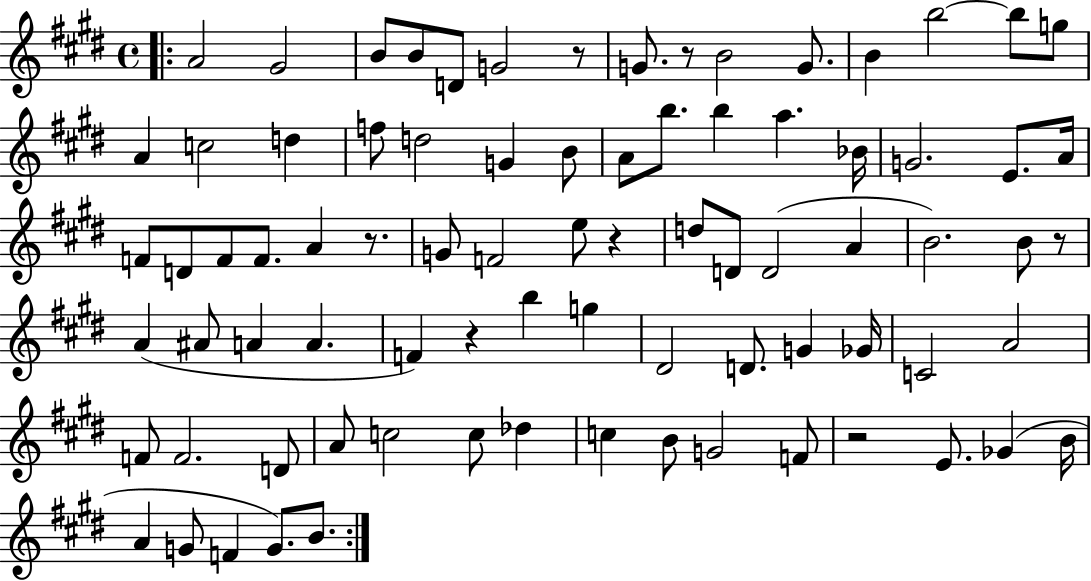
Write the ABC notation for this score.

X:1
T:
M:C
L:1/8
K:E
|: A4 G4 | B B =D =G4 z | =G3/2 z B4 =G3/2 | B2 b4- b =g |
A2 =c4 =d2 | =f =d4 =G2 B | A b3/2 b2 a3 _B/2 | =G6 E3/2 A/2 |
=F =D =F =F3/2 A2 z3/2 | =G =F4 e z2 | =d =D (=D4 A2 | B6) B z |
(A2 ^A =A2 =A3 | =F2) z2 b2 =g2 | D4 =D3/2 =G2 _G/2 | =C4 A4 |
=F =F6 =D | A =c4 =c _d2 | =c2 B =G4 =F | z4 E3/2 (_G2 B/2 |
A2 =G =F2 =G3/2) B3/2 :|